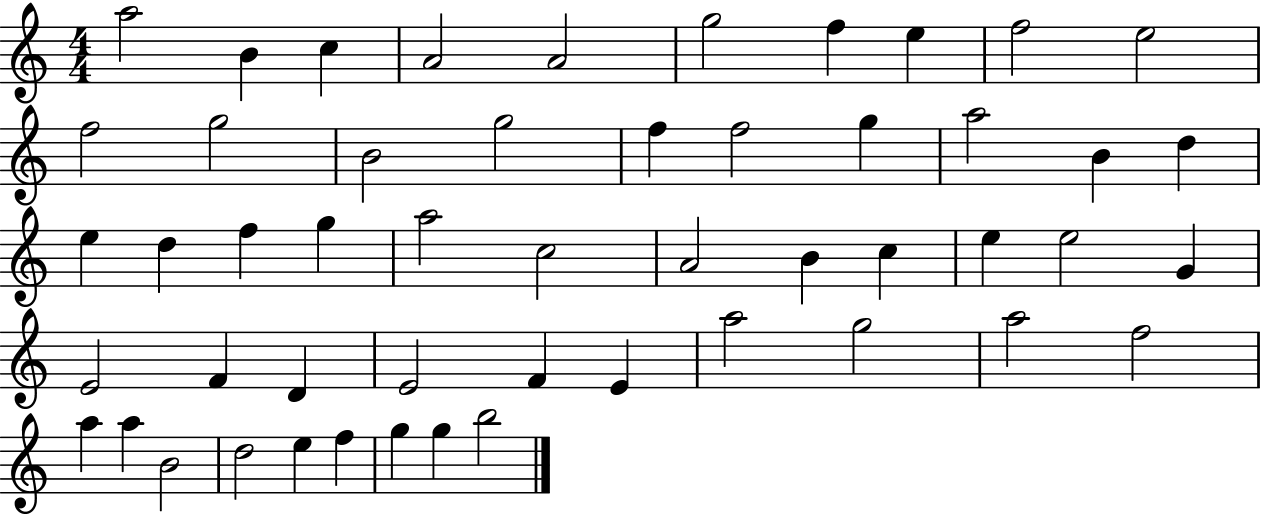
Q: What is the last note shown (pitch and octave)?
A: B5